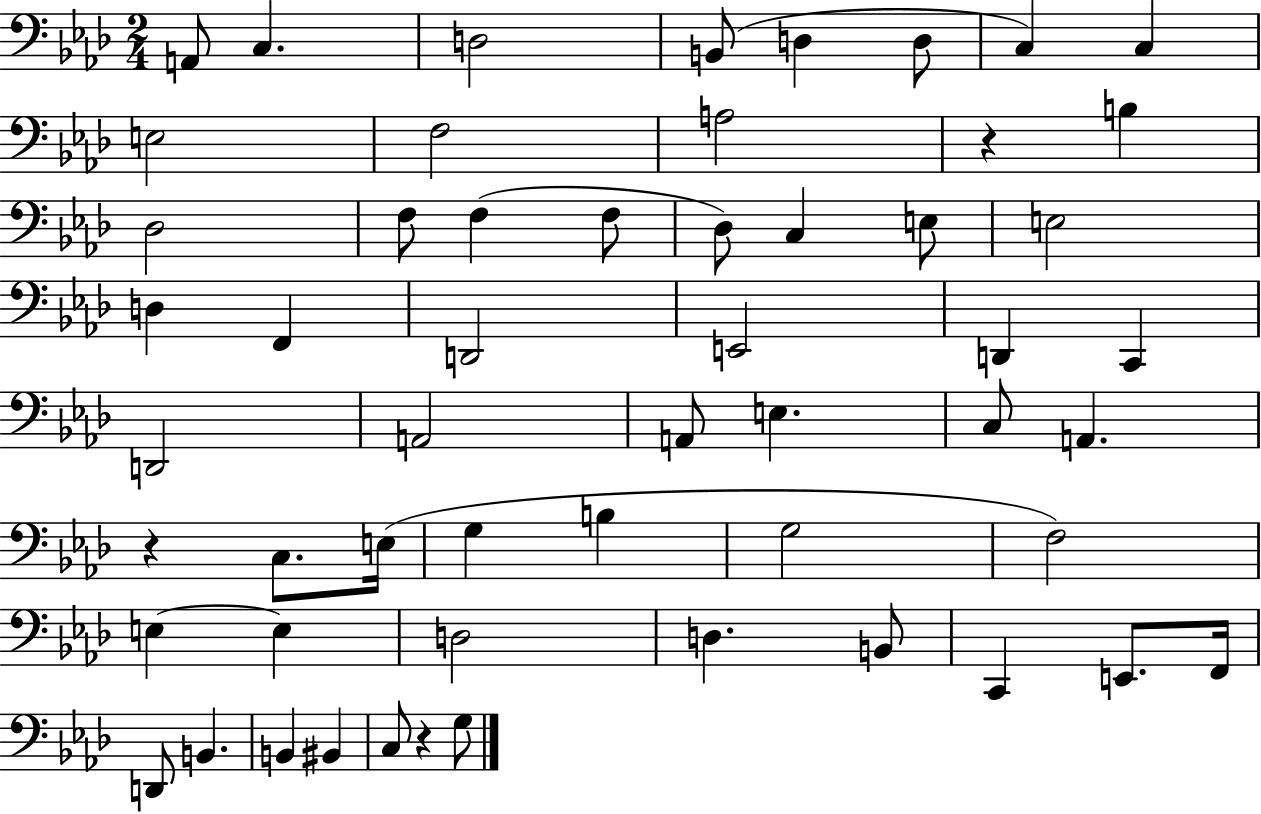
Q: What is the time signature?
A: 2/4